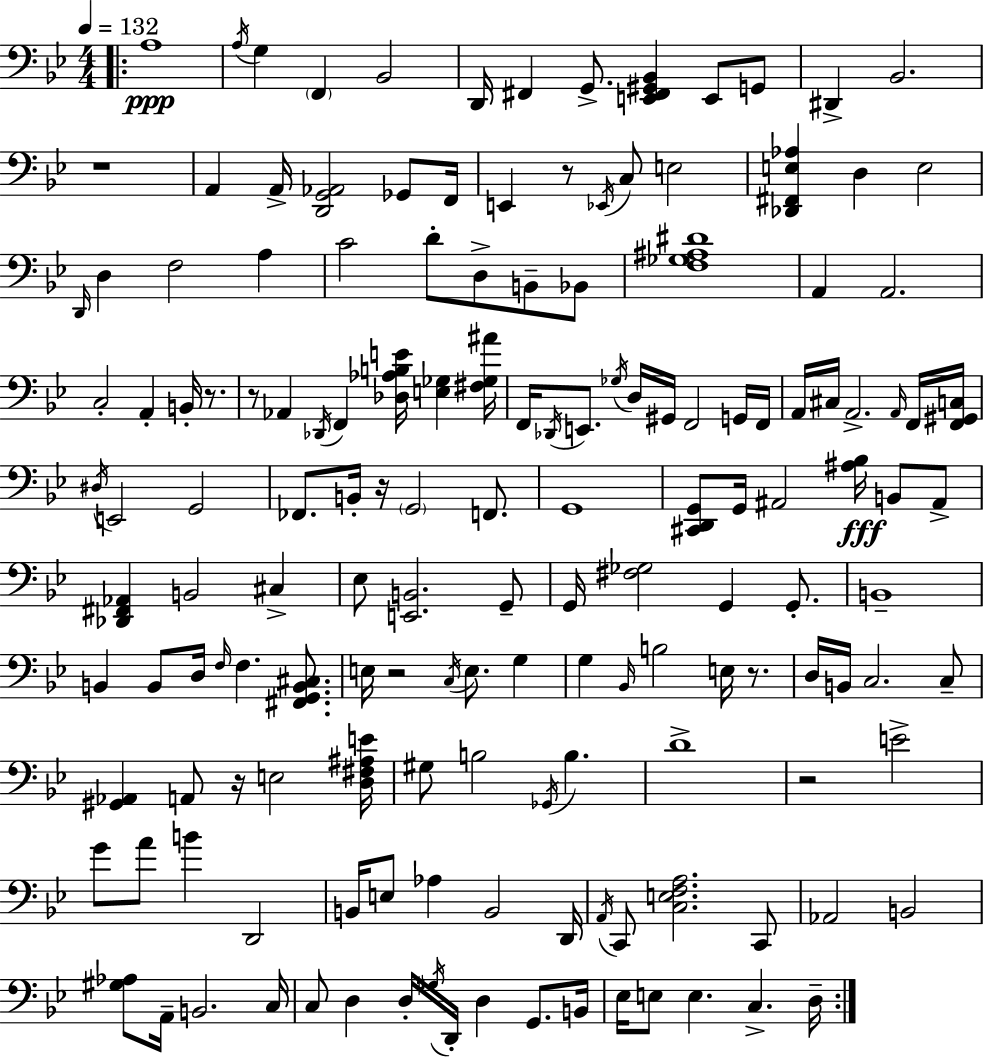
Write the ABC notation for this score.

X:1
T:
M:4/4
L:1/8
Q:1/4=132
K:Gm clef=bass
|: !ppp!A,8 | {/A,/2} G,2 F,,2 B,,4 | D,,/2 ^F,,2 !accent!G,,3/2 [=E,,^F,,^G,,B,,]2 =E,, =G,, | !accent!^D,,2 B,,6 |
z8 | A,,2 !accent!A,,/2 [D,,G,,_A,,]4 _G,, F,,/2 | =E,,2 z {/_E,,/2} C, =E,4 | [_D,,^F,,=E,_A,]2 =D,2 =E,4 |
{D,,/2} D,2 F,4 A,2 | C4 .D !accent!D, !tenuto!=B,, _B,, | [F,_G,^A,^D]8 | A,,2 A,,6 |
.C,4 .A,,2 .=B,,/2 z3/2 | z _A,,2 {/_D,,/2} F,,2 [_D,_A,=B,=E]/2 [=E,_G,]2 [^F,_G,^A]/2 | F,,/2 {/_D,,/2} =E,,3/2 {/_G,/2} =D,/2 ^G,,/2 F,,4 =G,,/2 F,,/2 | A,,/2 ^C,/2 !accent!A,,6 {A,,/2} F,,/2 [F,,^G,,=C,]/2 |
{/^D,/2} =E,,4 G,,4 | _F,,3/2 .=B,,/2 z/2 G,,4 =F,,3/2 | G,,8 | [^C,,D,,G,,] G,,/2 ^A,,4 !fff![^A,B,]/2 =B,, !accent!^A,, |
[_D,,^F,,_A,,]2 =B,,4 !accent!^C,2 | E, [=E,,=B,,]6 !tenuto!G,, | G,,/2 [^F,_G,]4 =G,,2 .=G,,3/2 | !tenuto!=B,,8 |
=B,,2 =B,, D,/2 {F,/2} F,3 [^F,,G,,=B,,^C,]3/2 | =E,/2 z4 {/C,/2} =E,3/2 G,2 | G,2 {B,,/2} =B,4 =E,/2 z3/2 | D,/2 =B,,/2 C,6 !tenuto!C, |
[^G,,_A,,]2 =A,, z/2 =E,4 [D,^F,^A,=E]/2 | ^G, =B,4 {/_G,,/2} =B,3 | !accent!D8 | z4 !accent!=E4 |
G A =B2 D,,4 | =B,,/2 =E, _A,2 =B,,4 D,,/2 | {/A,,/2} C,, [C,=E,F,A,]6 C,, | _A,,4 =B,,4 |
[^G,_A,] !tenuto!=A,,/2 =B,,6 C,/2 | C, D,2 .D,/2 {/^G,/2} .D,,/2 D,2 =G,,3/2 =B,,/2 | E,/2 =E, =E,3 !accent!C,3 !tenuto!D,/2 :|